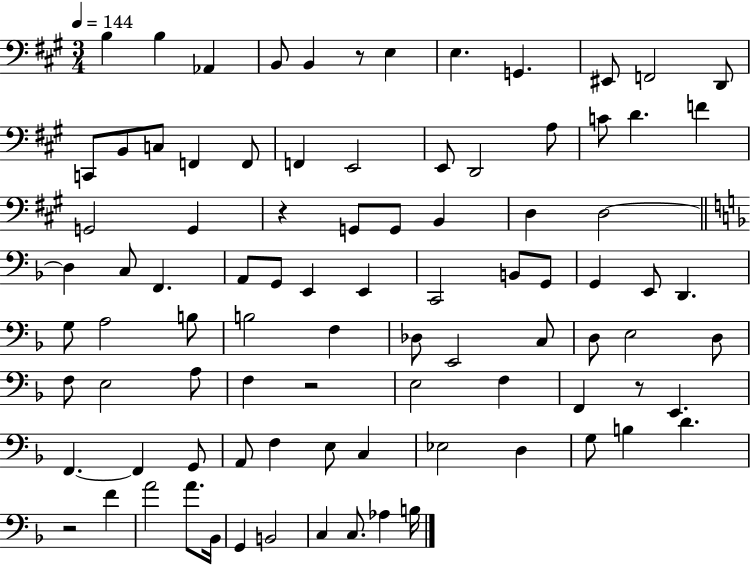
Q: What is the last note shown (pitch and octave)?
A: B3